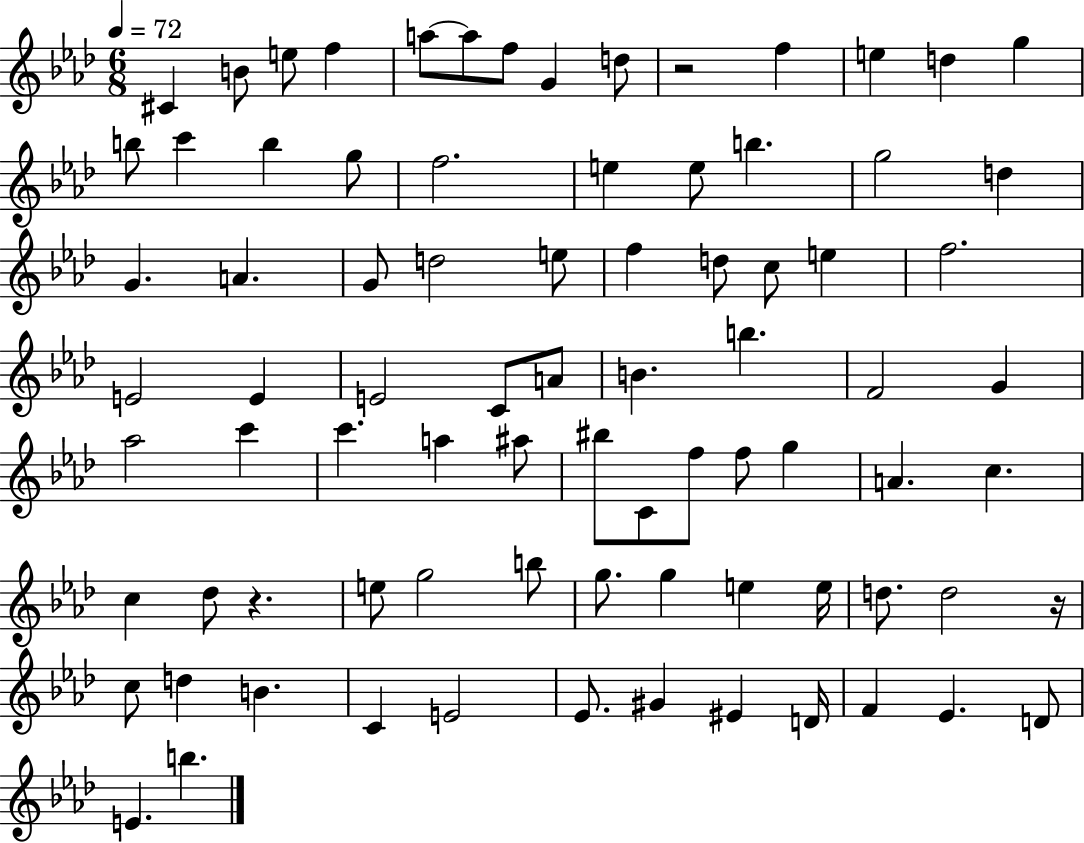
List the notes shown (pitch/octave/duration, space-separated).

C#4/q B4/e E5/e F5/q A5/e A5/e F5/e G4/q D5/e R/h F5/q E5/q D5/q G5/q B5/e C6/q B5/q G5/e F5/h. E5/q E5/e B5/q. G5/h D5/q G4/q. A4/q. G4/e D5/h E5/e F5/q D5/e C5/e E5/q F5/h. E4/h E4/q E4/h C4/e A4/e B4/q. B5/q. F4/h G4/q Ab5/h C6/q C6/q. A5/q A#5/e B#5/e C4/e F5/e F5/e G5/q A4/q. C5/q. C5/q Db5/e R/q. E5/e G5/h B5/e G5/e. G5/q E5/q E5/s D5/e. D5/h R/s C5/e D5/q B4/q. C4/q E4/h Eb4/e. G#4/q E#4/q D4/s F4/q Eb4/q. D4/e E4/q. B5/q.